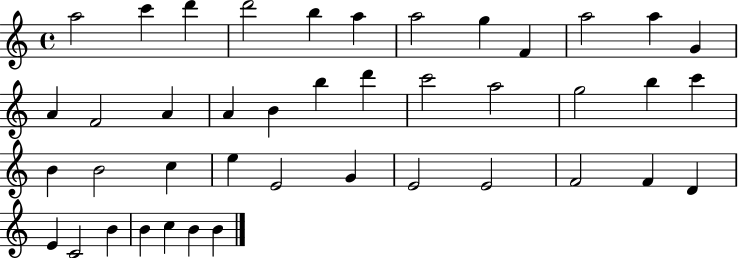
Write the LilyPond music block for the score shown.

{
  \clef treble
  \time 4/4
  \defaultTimeSignature
  \key c \major
  a''2 c'''4 d'''4 | d'''2 b''4 a''4 | a''2 g''4 f'4 | a''2 a''4 g'4 | \break a'4 f'2 a'4 | a'4 b'4 b''4 d'''4 | c'''2 a''2 | g''2 b''4 c'''4 | \break b'4 b'2 c''4 | e''4 e'2 g'4 | e'2 e'2 | f'2 f'4 d'4 | \break e'4 c'2 b'4 | b'4 c''4 b'4 b'4 | \bar "|."
}